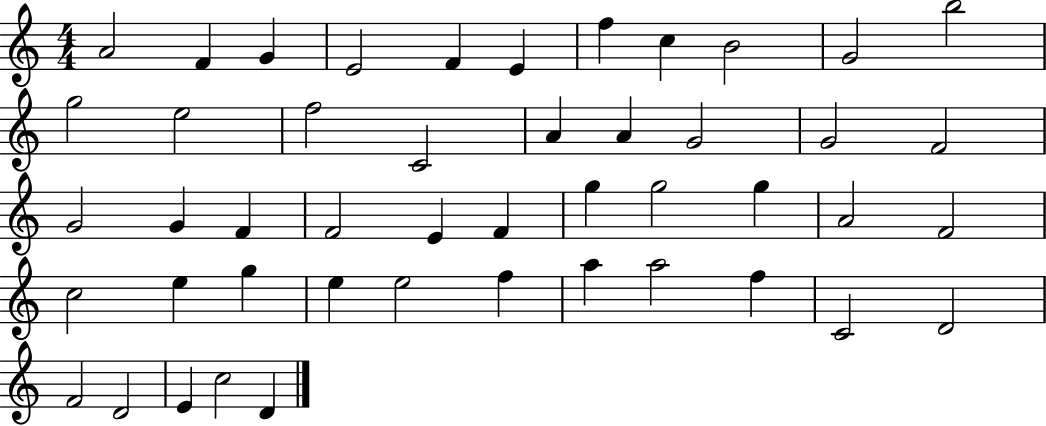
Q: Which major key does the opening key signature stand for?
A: C major